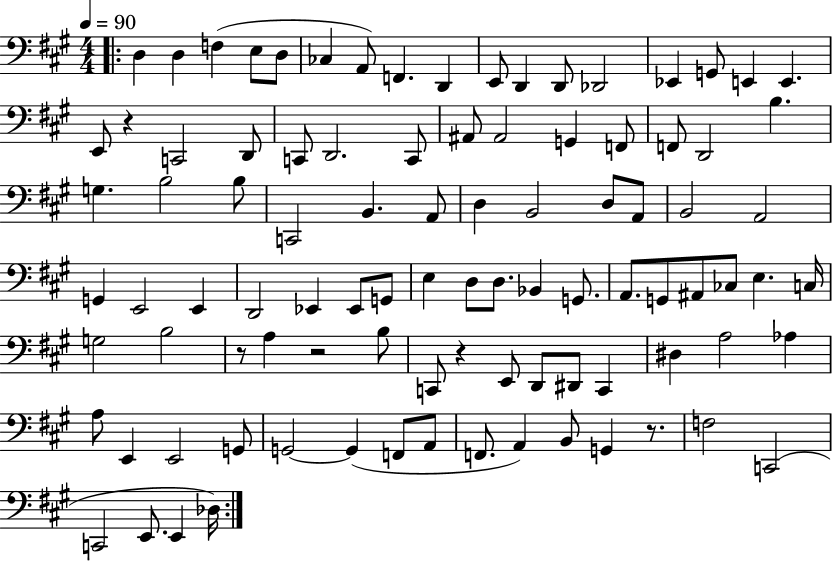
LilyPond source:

{
  \clef bass
  \numericTimeSignature
  \time 4/4
  \key a \major
  \tempo 4 = 90
  \repeat volta 2 { \bar ".|:" d4 d4 f4( e8 d8 | ces4 a,8) f,4. d,4 | e,8 d,4 d,8 des,2 | ees,4 g,8 e,4 e,4. | \break e,8 r4 c,2 d,8 | c,8 d,2. c,8 | ais,8 ais,2 g,4 f,8 | f,8 d,2 b4. | \break g4. b2 b8 | c,2 b,4. a,8 | d4 b,2 d8 a,8 | b,2 a,2 | \break g,4 e,2 e,4 | d,2 ees,4 ees,8 g,8 | e4 d8 d8. bes,4 g,8. | a,8. g,8 ais,8 ces8 e4. c16 | \break g2 b2 | r8 a4 r2 b8 | c,8 r4 e,8 d,8 dis,8 c,4 | dis4 a2 aes4 | \break a8 e,4 e,2 g,8 | g,2~ g,4( f,8 a,8 | f,8. a,4) b,8 g,4 r8. | f2 c,2( | \break c,2 e,8. e,4 des16) | }
}